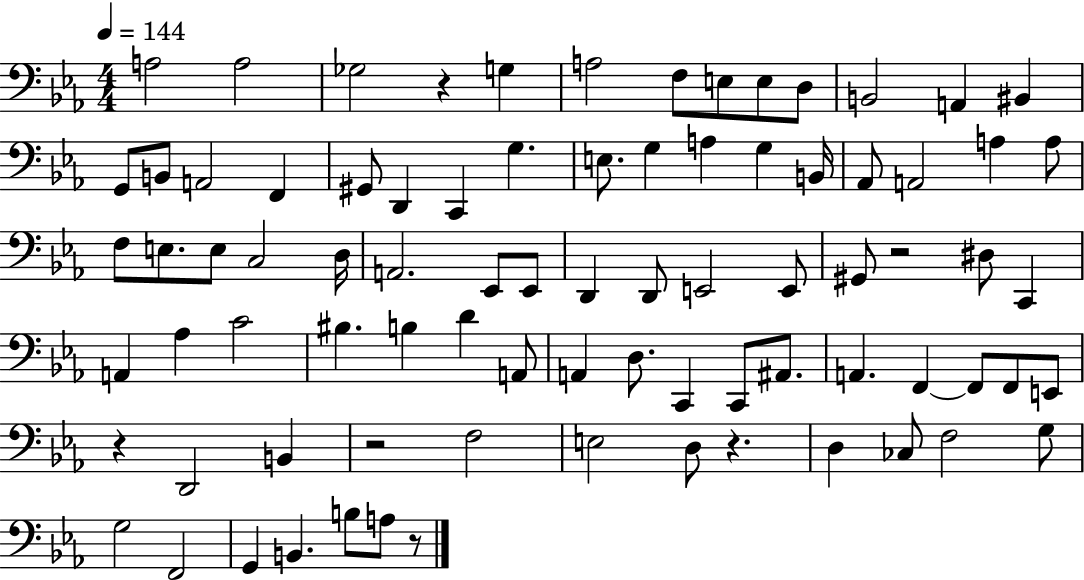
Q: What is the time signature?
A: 4/4